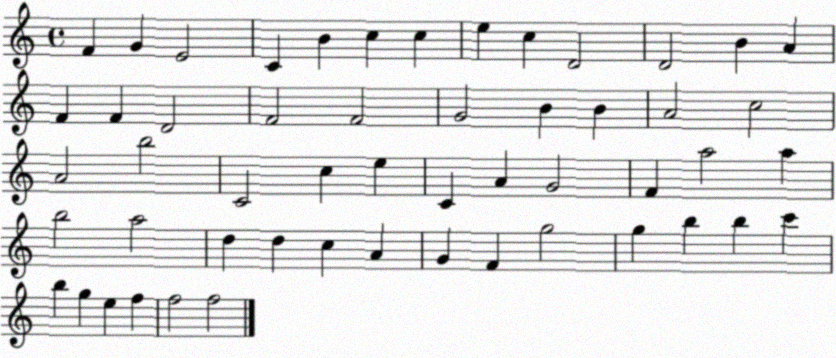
X:1
T:
M:C
L:1/8
K:C
F2 G2 E4 | C2 B2 c2 c2 | e2 c2 D4 | D4 B2 A2 |
F2 F2 D4 | F4 F4 | G4 B2 B2 | A4 c4 |
A4 b4 | C4 c2 e2 | C2 A2 G4 | F2 a4 a2 |
b4 a4 | d2 d2 c2 A2 | G2 F2 g4 | g2 b2 b2 c'2 |
b2 g2 e2 f2 | f4 f4 |]